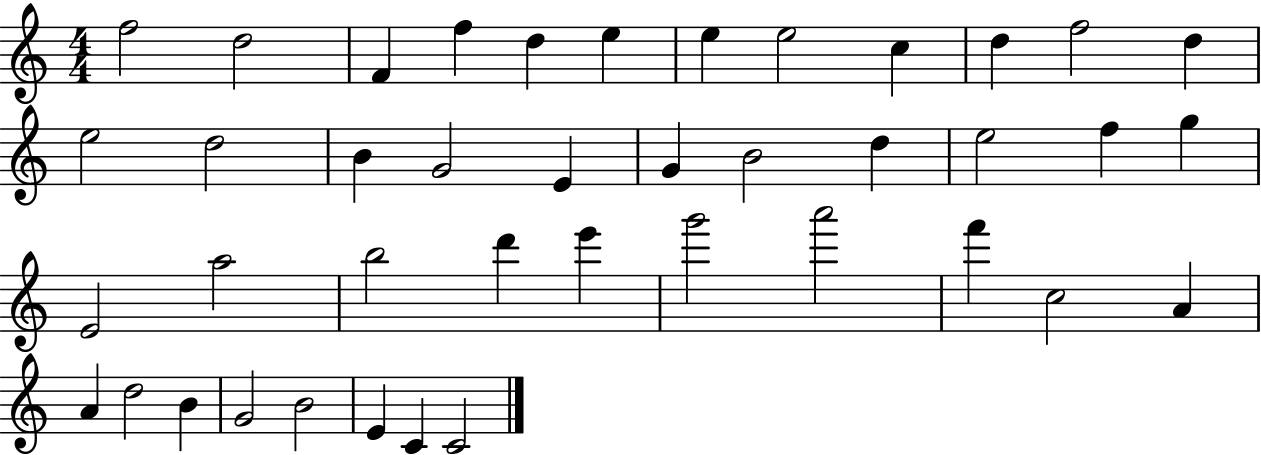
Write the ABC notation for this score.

X:1
T:
M:4/4
L:1/8
K:C
f4 d4 | F2 f2 d2 e2 | e2 e4 c2 | d2 f4 d2 |
e4 d4 | B2 G4 E2 | G2 B4 d2 | e4 f2 g2 |
E4 a4 | b4 d'2 e'2 | g'4 a'4 | f'2 c4 A2 |
A2 d4 B2 | G4 B4 | E2 C2 C4 |]